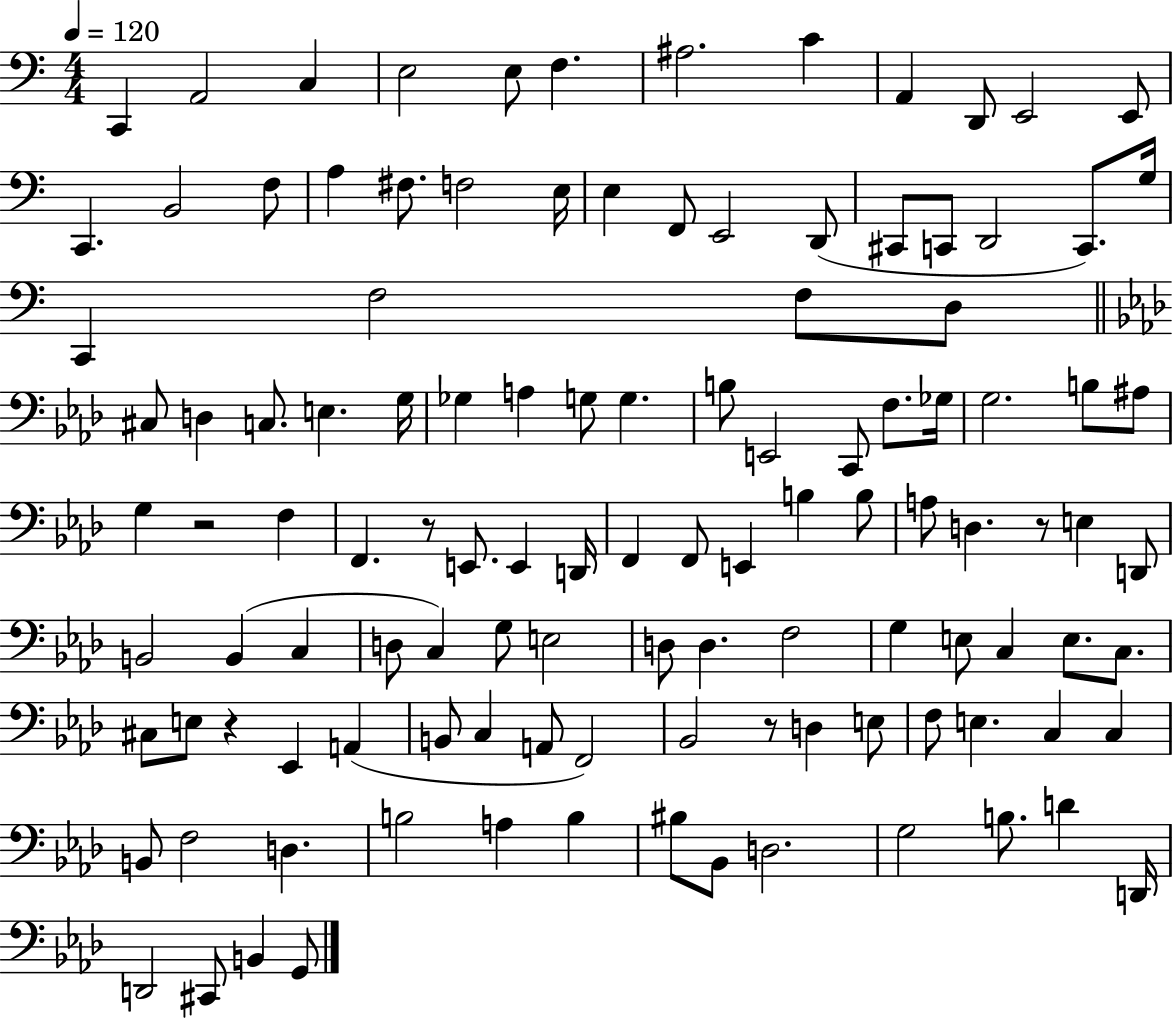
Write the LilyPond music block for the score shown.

{
  \clef bass
  \numericTimeSignature
  \time 4/4
  \key c \major
  \tempo 4 = 120
  c,4 a,2 c4 | e2 e8 f4. | ais2. c'4 | a,4 d,8 e,2 e,8 | \break c,4. b,2 f8 | a4 fis8. f2 e16 | e4 f,8 e,2 d,8( | cis,8 c,8 d,2 c,8.) g16 | \break c,4 f2 f8 d8 | \bar "||" \break \key aes \major cis8 d4 c8. e4. g16 | ges4 a4 g8 g4. | b8 e,2 c,8 f8. ges16 | g2. b8 ais8 | \break g4 r2 f4 | f,4. r8 e,8. e,4 d,16 | f,4 f,8 e,4 b4 b8 | a8 d4. r8 e4 d,8 | \break b,2 b,4( c4 | d8 c4) g8 e2 | d8 d4. f2 | g4 e8 c4 e8. c8. | \break cis8 e8 r4 ees,4 a,4( | b,8 c4 a,8 f,2) | bes,2 r8 d4 e8 | f8 e4. c4 c4 | \break b,8 f2 d4. | b2 a4 b4 | bis8 bes,8 d2. | g2 b8. d'4 d,16 | \break d,2 cis,8 b,4 g,8 | \bar "|."
}